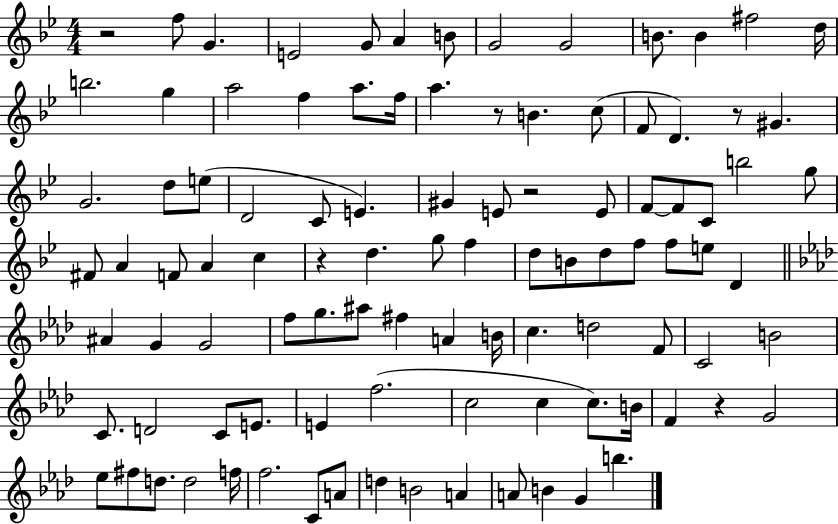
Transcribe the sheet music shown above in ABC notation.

X:1
T:
M:4/4
L:1/8
K:Bb
z4 f G3 | =E4 G A2 =B | G4 G4 | =B3/2 =B2 ^f4 d/2 |
=b6 g2 | a4 f2 a3/2 f/2 | a3 z =B3 (c | F D3) z ^G3 |
G6 d (=e | D4 C =E3) | ^G2 =E z4 =E | F- F C =b4 g |
^F A2 =F A2 c2 | z2 d3 g f2 | d =B d f f =e D2 ||
K:Ab
^A2 G2 G4 | f g3/2 ^a ^f2 =A2 =B/2 | c3 =d4 F | C4 =B4 |
C3/2 =D4 C =E3/2 | =E2 (f6 | c4 c2 c3/2) =B/2 | F2 z2 G4 |
e ^f =d3/2 =d4 =f/2 | f6 C =A | =d2 =B4 =A2 | =A =B2 G2 =b3 |]